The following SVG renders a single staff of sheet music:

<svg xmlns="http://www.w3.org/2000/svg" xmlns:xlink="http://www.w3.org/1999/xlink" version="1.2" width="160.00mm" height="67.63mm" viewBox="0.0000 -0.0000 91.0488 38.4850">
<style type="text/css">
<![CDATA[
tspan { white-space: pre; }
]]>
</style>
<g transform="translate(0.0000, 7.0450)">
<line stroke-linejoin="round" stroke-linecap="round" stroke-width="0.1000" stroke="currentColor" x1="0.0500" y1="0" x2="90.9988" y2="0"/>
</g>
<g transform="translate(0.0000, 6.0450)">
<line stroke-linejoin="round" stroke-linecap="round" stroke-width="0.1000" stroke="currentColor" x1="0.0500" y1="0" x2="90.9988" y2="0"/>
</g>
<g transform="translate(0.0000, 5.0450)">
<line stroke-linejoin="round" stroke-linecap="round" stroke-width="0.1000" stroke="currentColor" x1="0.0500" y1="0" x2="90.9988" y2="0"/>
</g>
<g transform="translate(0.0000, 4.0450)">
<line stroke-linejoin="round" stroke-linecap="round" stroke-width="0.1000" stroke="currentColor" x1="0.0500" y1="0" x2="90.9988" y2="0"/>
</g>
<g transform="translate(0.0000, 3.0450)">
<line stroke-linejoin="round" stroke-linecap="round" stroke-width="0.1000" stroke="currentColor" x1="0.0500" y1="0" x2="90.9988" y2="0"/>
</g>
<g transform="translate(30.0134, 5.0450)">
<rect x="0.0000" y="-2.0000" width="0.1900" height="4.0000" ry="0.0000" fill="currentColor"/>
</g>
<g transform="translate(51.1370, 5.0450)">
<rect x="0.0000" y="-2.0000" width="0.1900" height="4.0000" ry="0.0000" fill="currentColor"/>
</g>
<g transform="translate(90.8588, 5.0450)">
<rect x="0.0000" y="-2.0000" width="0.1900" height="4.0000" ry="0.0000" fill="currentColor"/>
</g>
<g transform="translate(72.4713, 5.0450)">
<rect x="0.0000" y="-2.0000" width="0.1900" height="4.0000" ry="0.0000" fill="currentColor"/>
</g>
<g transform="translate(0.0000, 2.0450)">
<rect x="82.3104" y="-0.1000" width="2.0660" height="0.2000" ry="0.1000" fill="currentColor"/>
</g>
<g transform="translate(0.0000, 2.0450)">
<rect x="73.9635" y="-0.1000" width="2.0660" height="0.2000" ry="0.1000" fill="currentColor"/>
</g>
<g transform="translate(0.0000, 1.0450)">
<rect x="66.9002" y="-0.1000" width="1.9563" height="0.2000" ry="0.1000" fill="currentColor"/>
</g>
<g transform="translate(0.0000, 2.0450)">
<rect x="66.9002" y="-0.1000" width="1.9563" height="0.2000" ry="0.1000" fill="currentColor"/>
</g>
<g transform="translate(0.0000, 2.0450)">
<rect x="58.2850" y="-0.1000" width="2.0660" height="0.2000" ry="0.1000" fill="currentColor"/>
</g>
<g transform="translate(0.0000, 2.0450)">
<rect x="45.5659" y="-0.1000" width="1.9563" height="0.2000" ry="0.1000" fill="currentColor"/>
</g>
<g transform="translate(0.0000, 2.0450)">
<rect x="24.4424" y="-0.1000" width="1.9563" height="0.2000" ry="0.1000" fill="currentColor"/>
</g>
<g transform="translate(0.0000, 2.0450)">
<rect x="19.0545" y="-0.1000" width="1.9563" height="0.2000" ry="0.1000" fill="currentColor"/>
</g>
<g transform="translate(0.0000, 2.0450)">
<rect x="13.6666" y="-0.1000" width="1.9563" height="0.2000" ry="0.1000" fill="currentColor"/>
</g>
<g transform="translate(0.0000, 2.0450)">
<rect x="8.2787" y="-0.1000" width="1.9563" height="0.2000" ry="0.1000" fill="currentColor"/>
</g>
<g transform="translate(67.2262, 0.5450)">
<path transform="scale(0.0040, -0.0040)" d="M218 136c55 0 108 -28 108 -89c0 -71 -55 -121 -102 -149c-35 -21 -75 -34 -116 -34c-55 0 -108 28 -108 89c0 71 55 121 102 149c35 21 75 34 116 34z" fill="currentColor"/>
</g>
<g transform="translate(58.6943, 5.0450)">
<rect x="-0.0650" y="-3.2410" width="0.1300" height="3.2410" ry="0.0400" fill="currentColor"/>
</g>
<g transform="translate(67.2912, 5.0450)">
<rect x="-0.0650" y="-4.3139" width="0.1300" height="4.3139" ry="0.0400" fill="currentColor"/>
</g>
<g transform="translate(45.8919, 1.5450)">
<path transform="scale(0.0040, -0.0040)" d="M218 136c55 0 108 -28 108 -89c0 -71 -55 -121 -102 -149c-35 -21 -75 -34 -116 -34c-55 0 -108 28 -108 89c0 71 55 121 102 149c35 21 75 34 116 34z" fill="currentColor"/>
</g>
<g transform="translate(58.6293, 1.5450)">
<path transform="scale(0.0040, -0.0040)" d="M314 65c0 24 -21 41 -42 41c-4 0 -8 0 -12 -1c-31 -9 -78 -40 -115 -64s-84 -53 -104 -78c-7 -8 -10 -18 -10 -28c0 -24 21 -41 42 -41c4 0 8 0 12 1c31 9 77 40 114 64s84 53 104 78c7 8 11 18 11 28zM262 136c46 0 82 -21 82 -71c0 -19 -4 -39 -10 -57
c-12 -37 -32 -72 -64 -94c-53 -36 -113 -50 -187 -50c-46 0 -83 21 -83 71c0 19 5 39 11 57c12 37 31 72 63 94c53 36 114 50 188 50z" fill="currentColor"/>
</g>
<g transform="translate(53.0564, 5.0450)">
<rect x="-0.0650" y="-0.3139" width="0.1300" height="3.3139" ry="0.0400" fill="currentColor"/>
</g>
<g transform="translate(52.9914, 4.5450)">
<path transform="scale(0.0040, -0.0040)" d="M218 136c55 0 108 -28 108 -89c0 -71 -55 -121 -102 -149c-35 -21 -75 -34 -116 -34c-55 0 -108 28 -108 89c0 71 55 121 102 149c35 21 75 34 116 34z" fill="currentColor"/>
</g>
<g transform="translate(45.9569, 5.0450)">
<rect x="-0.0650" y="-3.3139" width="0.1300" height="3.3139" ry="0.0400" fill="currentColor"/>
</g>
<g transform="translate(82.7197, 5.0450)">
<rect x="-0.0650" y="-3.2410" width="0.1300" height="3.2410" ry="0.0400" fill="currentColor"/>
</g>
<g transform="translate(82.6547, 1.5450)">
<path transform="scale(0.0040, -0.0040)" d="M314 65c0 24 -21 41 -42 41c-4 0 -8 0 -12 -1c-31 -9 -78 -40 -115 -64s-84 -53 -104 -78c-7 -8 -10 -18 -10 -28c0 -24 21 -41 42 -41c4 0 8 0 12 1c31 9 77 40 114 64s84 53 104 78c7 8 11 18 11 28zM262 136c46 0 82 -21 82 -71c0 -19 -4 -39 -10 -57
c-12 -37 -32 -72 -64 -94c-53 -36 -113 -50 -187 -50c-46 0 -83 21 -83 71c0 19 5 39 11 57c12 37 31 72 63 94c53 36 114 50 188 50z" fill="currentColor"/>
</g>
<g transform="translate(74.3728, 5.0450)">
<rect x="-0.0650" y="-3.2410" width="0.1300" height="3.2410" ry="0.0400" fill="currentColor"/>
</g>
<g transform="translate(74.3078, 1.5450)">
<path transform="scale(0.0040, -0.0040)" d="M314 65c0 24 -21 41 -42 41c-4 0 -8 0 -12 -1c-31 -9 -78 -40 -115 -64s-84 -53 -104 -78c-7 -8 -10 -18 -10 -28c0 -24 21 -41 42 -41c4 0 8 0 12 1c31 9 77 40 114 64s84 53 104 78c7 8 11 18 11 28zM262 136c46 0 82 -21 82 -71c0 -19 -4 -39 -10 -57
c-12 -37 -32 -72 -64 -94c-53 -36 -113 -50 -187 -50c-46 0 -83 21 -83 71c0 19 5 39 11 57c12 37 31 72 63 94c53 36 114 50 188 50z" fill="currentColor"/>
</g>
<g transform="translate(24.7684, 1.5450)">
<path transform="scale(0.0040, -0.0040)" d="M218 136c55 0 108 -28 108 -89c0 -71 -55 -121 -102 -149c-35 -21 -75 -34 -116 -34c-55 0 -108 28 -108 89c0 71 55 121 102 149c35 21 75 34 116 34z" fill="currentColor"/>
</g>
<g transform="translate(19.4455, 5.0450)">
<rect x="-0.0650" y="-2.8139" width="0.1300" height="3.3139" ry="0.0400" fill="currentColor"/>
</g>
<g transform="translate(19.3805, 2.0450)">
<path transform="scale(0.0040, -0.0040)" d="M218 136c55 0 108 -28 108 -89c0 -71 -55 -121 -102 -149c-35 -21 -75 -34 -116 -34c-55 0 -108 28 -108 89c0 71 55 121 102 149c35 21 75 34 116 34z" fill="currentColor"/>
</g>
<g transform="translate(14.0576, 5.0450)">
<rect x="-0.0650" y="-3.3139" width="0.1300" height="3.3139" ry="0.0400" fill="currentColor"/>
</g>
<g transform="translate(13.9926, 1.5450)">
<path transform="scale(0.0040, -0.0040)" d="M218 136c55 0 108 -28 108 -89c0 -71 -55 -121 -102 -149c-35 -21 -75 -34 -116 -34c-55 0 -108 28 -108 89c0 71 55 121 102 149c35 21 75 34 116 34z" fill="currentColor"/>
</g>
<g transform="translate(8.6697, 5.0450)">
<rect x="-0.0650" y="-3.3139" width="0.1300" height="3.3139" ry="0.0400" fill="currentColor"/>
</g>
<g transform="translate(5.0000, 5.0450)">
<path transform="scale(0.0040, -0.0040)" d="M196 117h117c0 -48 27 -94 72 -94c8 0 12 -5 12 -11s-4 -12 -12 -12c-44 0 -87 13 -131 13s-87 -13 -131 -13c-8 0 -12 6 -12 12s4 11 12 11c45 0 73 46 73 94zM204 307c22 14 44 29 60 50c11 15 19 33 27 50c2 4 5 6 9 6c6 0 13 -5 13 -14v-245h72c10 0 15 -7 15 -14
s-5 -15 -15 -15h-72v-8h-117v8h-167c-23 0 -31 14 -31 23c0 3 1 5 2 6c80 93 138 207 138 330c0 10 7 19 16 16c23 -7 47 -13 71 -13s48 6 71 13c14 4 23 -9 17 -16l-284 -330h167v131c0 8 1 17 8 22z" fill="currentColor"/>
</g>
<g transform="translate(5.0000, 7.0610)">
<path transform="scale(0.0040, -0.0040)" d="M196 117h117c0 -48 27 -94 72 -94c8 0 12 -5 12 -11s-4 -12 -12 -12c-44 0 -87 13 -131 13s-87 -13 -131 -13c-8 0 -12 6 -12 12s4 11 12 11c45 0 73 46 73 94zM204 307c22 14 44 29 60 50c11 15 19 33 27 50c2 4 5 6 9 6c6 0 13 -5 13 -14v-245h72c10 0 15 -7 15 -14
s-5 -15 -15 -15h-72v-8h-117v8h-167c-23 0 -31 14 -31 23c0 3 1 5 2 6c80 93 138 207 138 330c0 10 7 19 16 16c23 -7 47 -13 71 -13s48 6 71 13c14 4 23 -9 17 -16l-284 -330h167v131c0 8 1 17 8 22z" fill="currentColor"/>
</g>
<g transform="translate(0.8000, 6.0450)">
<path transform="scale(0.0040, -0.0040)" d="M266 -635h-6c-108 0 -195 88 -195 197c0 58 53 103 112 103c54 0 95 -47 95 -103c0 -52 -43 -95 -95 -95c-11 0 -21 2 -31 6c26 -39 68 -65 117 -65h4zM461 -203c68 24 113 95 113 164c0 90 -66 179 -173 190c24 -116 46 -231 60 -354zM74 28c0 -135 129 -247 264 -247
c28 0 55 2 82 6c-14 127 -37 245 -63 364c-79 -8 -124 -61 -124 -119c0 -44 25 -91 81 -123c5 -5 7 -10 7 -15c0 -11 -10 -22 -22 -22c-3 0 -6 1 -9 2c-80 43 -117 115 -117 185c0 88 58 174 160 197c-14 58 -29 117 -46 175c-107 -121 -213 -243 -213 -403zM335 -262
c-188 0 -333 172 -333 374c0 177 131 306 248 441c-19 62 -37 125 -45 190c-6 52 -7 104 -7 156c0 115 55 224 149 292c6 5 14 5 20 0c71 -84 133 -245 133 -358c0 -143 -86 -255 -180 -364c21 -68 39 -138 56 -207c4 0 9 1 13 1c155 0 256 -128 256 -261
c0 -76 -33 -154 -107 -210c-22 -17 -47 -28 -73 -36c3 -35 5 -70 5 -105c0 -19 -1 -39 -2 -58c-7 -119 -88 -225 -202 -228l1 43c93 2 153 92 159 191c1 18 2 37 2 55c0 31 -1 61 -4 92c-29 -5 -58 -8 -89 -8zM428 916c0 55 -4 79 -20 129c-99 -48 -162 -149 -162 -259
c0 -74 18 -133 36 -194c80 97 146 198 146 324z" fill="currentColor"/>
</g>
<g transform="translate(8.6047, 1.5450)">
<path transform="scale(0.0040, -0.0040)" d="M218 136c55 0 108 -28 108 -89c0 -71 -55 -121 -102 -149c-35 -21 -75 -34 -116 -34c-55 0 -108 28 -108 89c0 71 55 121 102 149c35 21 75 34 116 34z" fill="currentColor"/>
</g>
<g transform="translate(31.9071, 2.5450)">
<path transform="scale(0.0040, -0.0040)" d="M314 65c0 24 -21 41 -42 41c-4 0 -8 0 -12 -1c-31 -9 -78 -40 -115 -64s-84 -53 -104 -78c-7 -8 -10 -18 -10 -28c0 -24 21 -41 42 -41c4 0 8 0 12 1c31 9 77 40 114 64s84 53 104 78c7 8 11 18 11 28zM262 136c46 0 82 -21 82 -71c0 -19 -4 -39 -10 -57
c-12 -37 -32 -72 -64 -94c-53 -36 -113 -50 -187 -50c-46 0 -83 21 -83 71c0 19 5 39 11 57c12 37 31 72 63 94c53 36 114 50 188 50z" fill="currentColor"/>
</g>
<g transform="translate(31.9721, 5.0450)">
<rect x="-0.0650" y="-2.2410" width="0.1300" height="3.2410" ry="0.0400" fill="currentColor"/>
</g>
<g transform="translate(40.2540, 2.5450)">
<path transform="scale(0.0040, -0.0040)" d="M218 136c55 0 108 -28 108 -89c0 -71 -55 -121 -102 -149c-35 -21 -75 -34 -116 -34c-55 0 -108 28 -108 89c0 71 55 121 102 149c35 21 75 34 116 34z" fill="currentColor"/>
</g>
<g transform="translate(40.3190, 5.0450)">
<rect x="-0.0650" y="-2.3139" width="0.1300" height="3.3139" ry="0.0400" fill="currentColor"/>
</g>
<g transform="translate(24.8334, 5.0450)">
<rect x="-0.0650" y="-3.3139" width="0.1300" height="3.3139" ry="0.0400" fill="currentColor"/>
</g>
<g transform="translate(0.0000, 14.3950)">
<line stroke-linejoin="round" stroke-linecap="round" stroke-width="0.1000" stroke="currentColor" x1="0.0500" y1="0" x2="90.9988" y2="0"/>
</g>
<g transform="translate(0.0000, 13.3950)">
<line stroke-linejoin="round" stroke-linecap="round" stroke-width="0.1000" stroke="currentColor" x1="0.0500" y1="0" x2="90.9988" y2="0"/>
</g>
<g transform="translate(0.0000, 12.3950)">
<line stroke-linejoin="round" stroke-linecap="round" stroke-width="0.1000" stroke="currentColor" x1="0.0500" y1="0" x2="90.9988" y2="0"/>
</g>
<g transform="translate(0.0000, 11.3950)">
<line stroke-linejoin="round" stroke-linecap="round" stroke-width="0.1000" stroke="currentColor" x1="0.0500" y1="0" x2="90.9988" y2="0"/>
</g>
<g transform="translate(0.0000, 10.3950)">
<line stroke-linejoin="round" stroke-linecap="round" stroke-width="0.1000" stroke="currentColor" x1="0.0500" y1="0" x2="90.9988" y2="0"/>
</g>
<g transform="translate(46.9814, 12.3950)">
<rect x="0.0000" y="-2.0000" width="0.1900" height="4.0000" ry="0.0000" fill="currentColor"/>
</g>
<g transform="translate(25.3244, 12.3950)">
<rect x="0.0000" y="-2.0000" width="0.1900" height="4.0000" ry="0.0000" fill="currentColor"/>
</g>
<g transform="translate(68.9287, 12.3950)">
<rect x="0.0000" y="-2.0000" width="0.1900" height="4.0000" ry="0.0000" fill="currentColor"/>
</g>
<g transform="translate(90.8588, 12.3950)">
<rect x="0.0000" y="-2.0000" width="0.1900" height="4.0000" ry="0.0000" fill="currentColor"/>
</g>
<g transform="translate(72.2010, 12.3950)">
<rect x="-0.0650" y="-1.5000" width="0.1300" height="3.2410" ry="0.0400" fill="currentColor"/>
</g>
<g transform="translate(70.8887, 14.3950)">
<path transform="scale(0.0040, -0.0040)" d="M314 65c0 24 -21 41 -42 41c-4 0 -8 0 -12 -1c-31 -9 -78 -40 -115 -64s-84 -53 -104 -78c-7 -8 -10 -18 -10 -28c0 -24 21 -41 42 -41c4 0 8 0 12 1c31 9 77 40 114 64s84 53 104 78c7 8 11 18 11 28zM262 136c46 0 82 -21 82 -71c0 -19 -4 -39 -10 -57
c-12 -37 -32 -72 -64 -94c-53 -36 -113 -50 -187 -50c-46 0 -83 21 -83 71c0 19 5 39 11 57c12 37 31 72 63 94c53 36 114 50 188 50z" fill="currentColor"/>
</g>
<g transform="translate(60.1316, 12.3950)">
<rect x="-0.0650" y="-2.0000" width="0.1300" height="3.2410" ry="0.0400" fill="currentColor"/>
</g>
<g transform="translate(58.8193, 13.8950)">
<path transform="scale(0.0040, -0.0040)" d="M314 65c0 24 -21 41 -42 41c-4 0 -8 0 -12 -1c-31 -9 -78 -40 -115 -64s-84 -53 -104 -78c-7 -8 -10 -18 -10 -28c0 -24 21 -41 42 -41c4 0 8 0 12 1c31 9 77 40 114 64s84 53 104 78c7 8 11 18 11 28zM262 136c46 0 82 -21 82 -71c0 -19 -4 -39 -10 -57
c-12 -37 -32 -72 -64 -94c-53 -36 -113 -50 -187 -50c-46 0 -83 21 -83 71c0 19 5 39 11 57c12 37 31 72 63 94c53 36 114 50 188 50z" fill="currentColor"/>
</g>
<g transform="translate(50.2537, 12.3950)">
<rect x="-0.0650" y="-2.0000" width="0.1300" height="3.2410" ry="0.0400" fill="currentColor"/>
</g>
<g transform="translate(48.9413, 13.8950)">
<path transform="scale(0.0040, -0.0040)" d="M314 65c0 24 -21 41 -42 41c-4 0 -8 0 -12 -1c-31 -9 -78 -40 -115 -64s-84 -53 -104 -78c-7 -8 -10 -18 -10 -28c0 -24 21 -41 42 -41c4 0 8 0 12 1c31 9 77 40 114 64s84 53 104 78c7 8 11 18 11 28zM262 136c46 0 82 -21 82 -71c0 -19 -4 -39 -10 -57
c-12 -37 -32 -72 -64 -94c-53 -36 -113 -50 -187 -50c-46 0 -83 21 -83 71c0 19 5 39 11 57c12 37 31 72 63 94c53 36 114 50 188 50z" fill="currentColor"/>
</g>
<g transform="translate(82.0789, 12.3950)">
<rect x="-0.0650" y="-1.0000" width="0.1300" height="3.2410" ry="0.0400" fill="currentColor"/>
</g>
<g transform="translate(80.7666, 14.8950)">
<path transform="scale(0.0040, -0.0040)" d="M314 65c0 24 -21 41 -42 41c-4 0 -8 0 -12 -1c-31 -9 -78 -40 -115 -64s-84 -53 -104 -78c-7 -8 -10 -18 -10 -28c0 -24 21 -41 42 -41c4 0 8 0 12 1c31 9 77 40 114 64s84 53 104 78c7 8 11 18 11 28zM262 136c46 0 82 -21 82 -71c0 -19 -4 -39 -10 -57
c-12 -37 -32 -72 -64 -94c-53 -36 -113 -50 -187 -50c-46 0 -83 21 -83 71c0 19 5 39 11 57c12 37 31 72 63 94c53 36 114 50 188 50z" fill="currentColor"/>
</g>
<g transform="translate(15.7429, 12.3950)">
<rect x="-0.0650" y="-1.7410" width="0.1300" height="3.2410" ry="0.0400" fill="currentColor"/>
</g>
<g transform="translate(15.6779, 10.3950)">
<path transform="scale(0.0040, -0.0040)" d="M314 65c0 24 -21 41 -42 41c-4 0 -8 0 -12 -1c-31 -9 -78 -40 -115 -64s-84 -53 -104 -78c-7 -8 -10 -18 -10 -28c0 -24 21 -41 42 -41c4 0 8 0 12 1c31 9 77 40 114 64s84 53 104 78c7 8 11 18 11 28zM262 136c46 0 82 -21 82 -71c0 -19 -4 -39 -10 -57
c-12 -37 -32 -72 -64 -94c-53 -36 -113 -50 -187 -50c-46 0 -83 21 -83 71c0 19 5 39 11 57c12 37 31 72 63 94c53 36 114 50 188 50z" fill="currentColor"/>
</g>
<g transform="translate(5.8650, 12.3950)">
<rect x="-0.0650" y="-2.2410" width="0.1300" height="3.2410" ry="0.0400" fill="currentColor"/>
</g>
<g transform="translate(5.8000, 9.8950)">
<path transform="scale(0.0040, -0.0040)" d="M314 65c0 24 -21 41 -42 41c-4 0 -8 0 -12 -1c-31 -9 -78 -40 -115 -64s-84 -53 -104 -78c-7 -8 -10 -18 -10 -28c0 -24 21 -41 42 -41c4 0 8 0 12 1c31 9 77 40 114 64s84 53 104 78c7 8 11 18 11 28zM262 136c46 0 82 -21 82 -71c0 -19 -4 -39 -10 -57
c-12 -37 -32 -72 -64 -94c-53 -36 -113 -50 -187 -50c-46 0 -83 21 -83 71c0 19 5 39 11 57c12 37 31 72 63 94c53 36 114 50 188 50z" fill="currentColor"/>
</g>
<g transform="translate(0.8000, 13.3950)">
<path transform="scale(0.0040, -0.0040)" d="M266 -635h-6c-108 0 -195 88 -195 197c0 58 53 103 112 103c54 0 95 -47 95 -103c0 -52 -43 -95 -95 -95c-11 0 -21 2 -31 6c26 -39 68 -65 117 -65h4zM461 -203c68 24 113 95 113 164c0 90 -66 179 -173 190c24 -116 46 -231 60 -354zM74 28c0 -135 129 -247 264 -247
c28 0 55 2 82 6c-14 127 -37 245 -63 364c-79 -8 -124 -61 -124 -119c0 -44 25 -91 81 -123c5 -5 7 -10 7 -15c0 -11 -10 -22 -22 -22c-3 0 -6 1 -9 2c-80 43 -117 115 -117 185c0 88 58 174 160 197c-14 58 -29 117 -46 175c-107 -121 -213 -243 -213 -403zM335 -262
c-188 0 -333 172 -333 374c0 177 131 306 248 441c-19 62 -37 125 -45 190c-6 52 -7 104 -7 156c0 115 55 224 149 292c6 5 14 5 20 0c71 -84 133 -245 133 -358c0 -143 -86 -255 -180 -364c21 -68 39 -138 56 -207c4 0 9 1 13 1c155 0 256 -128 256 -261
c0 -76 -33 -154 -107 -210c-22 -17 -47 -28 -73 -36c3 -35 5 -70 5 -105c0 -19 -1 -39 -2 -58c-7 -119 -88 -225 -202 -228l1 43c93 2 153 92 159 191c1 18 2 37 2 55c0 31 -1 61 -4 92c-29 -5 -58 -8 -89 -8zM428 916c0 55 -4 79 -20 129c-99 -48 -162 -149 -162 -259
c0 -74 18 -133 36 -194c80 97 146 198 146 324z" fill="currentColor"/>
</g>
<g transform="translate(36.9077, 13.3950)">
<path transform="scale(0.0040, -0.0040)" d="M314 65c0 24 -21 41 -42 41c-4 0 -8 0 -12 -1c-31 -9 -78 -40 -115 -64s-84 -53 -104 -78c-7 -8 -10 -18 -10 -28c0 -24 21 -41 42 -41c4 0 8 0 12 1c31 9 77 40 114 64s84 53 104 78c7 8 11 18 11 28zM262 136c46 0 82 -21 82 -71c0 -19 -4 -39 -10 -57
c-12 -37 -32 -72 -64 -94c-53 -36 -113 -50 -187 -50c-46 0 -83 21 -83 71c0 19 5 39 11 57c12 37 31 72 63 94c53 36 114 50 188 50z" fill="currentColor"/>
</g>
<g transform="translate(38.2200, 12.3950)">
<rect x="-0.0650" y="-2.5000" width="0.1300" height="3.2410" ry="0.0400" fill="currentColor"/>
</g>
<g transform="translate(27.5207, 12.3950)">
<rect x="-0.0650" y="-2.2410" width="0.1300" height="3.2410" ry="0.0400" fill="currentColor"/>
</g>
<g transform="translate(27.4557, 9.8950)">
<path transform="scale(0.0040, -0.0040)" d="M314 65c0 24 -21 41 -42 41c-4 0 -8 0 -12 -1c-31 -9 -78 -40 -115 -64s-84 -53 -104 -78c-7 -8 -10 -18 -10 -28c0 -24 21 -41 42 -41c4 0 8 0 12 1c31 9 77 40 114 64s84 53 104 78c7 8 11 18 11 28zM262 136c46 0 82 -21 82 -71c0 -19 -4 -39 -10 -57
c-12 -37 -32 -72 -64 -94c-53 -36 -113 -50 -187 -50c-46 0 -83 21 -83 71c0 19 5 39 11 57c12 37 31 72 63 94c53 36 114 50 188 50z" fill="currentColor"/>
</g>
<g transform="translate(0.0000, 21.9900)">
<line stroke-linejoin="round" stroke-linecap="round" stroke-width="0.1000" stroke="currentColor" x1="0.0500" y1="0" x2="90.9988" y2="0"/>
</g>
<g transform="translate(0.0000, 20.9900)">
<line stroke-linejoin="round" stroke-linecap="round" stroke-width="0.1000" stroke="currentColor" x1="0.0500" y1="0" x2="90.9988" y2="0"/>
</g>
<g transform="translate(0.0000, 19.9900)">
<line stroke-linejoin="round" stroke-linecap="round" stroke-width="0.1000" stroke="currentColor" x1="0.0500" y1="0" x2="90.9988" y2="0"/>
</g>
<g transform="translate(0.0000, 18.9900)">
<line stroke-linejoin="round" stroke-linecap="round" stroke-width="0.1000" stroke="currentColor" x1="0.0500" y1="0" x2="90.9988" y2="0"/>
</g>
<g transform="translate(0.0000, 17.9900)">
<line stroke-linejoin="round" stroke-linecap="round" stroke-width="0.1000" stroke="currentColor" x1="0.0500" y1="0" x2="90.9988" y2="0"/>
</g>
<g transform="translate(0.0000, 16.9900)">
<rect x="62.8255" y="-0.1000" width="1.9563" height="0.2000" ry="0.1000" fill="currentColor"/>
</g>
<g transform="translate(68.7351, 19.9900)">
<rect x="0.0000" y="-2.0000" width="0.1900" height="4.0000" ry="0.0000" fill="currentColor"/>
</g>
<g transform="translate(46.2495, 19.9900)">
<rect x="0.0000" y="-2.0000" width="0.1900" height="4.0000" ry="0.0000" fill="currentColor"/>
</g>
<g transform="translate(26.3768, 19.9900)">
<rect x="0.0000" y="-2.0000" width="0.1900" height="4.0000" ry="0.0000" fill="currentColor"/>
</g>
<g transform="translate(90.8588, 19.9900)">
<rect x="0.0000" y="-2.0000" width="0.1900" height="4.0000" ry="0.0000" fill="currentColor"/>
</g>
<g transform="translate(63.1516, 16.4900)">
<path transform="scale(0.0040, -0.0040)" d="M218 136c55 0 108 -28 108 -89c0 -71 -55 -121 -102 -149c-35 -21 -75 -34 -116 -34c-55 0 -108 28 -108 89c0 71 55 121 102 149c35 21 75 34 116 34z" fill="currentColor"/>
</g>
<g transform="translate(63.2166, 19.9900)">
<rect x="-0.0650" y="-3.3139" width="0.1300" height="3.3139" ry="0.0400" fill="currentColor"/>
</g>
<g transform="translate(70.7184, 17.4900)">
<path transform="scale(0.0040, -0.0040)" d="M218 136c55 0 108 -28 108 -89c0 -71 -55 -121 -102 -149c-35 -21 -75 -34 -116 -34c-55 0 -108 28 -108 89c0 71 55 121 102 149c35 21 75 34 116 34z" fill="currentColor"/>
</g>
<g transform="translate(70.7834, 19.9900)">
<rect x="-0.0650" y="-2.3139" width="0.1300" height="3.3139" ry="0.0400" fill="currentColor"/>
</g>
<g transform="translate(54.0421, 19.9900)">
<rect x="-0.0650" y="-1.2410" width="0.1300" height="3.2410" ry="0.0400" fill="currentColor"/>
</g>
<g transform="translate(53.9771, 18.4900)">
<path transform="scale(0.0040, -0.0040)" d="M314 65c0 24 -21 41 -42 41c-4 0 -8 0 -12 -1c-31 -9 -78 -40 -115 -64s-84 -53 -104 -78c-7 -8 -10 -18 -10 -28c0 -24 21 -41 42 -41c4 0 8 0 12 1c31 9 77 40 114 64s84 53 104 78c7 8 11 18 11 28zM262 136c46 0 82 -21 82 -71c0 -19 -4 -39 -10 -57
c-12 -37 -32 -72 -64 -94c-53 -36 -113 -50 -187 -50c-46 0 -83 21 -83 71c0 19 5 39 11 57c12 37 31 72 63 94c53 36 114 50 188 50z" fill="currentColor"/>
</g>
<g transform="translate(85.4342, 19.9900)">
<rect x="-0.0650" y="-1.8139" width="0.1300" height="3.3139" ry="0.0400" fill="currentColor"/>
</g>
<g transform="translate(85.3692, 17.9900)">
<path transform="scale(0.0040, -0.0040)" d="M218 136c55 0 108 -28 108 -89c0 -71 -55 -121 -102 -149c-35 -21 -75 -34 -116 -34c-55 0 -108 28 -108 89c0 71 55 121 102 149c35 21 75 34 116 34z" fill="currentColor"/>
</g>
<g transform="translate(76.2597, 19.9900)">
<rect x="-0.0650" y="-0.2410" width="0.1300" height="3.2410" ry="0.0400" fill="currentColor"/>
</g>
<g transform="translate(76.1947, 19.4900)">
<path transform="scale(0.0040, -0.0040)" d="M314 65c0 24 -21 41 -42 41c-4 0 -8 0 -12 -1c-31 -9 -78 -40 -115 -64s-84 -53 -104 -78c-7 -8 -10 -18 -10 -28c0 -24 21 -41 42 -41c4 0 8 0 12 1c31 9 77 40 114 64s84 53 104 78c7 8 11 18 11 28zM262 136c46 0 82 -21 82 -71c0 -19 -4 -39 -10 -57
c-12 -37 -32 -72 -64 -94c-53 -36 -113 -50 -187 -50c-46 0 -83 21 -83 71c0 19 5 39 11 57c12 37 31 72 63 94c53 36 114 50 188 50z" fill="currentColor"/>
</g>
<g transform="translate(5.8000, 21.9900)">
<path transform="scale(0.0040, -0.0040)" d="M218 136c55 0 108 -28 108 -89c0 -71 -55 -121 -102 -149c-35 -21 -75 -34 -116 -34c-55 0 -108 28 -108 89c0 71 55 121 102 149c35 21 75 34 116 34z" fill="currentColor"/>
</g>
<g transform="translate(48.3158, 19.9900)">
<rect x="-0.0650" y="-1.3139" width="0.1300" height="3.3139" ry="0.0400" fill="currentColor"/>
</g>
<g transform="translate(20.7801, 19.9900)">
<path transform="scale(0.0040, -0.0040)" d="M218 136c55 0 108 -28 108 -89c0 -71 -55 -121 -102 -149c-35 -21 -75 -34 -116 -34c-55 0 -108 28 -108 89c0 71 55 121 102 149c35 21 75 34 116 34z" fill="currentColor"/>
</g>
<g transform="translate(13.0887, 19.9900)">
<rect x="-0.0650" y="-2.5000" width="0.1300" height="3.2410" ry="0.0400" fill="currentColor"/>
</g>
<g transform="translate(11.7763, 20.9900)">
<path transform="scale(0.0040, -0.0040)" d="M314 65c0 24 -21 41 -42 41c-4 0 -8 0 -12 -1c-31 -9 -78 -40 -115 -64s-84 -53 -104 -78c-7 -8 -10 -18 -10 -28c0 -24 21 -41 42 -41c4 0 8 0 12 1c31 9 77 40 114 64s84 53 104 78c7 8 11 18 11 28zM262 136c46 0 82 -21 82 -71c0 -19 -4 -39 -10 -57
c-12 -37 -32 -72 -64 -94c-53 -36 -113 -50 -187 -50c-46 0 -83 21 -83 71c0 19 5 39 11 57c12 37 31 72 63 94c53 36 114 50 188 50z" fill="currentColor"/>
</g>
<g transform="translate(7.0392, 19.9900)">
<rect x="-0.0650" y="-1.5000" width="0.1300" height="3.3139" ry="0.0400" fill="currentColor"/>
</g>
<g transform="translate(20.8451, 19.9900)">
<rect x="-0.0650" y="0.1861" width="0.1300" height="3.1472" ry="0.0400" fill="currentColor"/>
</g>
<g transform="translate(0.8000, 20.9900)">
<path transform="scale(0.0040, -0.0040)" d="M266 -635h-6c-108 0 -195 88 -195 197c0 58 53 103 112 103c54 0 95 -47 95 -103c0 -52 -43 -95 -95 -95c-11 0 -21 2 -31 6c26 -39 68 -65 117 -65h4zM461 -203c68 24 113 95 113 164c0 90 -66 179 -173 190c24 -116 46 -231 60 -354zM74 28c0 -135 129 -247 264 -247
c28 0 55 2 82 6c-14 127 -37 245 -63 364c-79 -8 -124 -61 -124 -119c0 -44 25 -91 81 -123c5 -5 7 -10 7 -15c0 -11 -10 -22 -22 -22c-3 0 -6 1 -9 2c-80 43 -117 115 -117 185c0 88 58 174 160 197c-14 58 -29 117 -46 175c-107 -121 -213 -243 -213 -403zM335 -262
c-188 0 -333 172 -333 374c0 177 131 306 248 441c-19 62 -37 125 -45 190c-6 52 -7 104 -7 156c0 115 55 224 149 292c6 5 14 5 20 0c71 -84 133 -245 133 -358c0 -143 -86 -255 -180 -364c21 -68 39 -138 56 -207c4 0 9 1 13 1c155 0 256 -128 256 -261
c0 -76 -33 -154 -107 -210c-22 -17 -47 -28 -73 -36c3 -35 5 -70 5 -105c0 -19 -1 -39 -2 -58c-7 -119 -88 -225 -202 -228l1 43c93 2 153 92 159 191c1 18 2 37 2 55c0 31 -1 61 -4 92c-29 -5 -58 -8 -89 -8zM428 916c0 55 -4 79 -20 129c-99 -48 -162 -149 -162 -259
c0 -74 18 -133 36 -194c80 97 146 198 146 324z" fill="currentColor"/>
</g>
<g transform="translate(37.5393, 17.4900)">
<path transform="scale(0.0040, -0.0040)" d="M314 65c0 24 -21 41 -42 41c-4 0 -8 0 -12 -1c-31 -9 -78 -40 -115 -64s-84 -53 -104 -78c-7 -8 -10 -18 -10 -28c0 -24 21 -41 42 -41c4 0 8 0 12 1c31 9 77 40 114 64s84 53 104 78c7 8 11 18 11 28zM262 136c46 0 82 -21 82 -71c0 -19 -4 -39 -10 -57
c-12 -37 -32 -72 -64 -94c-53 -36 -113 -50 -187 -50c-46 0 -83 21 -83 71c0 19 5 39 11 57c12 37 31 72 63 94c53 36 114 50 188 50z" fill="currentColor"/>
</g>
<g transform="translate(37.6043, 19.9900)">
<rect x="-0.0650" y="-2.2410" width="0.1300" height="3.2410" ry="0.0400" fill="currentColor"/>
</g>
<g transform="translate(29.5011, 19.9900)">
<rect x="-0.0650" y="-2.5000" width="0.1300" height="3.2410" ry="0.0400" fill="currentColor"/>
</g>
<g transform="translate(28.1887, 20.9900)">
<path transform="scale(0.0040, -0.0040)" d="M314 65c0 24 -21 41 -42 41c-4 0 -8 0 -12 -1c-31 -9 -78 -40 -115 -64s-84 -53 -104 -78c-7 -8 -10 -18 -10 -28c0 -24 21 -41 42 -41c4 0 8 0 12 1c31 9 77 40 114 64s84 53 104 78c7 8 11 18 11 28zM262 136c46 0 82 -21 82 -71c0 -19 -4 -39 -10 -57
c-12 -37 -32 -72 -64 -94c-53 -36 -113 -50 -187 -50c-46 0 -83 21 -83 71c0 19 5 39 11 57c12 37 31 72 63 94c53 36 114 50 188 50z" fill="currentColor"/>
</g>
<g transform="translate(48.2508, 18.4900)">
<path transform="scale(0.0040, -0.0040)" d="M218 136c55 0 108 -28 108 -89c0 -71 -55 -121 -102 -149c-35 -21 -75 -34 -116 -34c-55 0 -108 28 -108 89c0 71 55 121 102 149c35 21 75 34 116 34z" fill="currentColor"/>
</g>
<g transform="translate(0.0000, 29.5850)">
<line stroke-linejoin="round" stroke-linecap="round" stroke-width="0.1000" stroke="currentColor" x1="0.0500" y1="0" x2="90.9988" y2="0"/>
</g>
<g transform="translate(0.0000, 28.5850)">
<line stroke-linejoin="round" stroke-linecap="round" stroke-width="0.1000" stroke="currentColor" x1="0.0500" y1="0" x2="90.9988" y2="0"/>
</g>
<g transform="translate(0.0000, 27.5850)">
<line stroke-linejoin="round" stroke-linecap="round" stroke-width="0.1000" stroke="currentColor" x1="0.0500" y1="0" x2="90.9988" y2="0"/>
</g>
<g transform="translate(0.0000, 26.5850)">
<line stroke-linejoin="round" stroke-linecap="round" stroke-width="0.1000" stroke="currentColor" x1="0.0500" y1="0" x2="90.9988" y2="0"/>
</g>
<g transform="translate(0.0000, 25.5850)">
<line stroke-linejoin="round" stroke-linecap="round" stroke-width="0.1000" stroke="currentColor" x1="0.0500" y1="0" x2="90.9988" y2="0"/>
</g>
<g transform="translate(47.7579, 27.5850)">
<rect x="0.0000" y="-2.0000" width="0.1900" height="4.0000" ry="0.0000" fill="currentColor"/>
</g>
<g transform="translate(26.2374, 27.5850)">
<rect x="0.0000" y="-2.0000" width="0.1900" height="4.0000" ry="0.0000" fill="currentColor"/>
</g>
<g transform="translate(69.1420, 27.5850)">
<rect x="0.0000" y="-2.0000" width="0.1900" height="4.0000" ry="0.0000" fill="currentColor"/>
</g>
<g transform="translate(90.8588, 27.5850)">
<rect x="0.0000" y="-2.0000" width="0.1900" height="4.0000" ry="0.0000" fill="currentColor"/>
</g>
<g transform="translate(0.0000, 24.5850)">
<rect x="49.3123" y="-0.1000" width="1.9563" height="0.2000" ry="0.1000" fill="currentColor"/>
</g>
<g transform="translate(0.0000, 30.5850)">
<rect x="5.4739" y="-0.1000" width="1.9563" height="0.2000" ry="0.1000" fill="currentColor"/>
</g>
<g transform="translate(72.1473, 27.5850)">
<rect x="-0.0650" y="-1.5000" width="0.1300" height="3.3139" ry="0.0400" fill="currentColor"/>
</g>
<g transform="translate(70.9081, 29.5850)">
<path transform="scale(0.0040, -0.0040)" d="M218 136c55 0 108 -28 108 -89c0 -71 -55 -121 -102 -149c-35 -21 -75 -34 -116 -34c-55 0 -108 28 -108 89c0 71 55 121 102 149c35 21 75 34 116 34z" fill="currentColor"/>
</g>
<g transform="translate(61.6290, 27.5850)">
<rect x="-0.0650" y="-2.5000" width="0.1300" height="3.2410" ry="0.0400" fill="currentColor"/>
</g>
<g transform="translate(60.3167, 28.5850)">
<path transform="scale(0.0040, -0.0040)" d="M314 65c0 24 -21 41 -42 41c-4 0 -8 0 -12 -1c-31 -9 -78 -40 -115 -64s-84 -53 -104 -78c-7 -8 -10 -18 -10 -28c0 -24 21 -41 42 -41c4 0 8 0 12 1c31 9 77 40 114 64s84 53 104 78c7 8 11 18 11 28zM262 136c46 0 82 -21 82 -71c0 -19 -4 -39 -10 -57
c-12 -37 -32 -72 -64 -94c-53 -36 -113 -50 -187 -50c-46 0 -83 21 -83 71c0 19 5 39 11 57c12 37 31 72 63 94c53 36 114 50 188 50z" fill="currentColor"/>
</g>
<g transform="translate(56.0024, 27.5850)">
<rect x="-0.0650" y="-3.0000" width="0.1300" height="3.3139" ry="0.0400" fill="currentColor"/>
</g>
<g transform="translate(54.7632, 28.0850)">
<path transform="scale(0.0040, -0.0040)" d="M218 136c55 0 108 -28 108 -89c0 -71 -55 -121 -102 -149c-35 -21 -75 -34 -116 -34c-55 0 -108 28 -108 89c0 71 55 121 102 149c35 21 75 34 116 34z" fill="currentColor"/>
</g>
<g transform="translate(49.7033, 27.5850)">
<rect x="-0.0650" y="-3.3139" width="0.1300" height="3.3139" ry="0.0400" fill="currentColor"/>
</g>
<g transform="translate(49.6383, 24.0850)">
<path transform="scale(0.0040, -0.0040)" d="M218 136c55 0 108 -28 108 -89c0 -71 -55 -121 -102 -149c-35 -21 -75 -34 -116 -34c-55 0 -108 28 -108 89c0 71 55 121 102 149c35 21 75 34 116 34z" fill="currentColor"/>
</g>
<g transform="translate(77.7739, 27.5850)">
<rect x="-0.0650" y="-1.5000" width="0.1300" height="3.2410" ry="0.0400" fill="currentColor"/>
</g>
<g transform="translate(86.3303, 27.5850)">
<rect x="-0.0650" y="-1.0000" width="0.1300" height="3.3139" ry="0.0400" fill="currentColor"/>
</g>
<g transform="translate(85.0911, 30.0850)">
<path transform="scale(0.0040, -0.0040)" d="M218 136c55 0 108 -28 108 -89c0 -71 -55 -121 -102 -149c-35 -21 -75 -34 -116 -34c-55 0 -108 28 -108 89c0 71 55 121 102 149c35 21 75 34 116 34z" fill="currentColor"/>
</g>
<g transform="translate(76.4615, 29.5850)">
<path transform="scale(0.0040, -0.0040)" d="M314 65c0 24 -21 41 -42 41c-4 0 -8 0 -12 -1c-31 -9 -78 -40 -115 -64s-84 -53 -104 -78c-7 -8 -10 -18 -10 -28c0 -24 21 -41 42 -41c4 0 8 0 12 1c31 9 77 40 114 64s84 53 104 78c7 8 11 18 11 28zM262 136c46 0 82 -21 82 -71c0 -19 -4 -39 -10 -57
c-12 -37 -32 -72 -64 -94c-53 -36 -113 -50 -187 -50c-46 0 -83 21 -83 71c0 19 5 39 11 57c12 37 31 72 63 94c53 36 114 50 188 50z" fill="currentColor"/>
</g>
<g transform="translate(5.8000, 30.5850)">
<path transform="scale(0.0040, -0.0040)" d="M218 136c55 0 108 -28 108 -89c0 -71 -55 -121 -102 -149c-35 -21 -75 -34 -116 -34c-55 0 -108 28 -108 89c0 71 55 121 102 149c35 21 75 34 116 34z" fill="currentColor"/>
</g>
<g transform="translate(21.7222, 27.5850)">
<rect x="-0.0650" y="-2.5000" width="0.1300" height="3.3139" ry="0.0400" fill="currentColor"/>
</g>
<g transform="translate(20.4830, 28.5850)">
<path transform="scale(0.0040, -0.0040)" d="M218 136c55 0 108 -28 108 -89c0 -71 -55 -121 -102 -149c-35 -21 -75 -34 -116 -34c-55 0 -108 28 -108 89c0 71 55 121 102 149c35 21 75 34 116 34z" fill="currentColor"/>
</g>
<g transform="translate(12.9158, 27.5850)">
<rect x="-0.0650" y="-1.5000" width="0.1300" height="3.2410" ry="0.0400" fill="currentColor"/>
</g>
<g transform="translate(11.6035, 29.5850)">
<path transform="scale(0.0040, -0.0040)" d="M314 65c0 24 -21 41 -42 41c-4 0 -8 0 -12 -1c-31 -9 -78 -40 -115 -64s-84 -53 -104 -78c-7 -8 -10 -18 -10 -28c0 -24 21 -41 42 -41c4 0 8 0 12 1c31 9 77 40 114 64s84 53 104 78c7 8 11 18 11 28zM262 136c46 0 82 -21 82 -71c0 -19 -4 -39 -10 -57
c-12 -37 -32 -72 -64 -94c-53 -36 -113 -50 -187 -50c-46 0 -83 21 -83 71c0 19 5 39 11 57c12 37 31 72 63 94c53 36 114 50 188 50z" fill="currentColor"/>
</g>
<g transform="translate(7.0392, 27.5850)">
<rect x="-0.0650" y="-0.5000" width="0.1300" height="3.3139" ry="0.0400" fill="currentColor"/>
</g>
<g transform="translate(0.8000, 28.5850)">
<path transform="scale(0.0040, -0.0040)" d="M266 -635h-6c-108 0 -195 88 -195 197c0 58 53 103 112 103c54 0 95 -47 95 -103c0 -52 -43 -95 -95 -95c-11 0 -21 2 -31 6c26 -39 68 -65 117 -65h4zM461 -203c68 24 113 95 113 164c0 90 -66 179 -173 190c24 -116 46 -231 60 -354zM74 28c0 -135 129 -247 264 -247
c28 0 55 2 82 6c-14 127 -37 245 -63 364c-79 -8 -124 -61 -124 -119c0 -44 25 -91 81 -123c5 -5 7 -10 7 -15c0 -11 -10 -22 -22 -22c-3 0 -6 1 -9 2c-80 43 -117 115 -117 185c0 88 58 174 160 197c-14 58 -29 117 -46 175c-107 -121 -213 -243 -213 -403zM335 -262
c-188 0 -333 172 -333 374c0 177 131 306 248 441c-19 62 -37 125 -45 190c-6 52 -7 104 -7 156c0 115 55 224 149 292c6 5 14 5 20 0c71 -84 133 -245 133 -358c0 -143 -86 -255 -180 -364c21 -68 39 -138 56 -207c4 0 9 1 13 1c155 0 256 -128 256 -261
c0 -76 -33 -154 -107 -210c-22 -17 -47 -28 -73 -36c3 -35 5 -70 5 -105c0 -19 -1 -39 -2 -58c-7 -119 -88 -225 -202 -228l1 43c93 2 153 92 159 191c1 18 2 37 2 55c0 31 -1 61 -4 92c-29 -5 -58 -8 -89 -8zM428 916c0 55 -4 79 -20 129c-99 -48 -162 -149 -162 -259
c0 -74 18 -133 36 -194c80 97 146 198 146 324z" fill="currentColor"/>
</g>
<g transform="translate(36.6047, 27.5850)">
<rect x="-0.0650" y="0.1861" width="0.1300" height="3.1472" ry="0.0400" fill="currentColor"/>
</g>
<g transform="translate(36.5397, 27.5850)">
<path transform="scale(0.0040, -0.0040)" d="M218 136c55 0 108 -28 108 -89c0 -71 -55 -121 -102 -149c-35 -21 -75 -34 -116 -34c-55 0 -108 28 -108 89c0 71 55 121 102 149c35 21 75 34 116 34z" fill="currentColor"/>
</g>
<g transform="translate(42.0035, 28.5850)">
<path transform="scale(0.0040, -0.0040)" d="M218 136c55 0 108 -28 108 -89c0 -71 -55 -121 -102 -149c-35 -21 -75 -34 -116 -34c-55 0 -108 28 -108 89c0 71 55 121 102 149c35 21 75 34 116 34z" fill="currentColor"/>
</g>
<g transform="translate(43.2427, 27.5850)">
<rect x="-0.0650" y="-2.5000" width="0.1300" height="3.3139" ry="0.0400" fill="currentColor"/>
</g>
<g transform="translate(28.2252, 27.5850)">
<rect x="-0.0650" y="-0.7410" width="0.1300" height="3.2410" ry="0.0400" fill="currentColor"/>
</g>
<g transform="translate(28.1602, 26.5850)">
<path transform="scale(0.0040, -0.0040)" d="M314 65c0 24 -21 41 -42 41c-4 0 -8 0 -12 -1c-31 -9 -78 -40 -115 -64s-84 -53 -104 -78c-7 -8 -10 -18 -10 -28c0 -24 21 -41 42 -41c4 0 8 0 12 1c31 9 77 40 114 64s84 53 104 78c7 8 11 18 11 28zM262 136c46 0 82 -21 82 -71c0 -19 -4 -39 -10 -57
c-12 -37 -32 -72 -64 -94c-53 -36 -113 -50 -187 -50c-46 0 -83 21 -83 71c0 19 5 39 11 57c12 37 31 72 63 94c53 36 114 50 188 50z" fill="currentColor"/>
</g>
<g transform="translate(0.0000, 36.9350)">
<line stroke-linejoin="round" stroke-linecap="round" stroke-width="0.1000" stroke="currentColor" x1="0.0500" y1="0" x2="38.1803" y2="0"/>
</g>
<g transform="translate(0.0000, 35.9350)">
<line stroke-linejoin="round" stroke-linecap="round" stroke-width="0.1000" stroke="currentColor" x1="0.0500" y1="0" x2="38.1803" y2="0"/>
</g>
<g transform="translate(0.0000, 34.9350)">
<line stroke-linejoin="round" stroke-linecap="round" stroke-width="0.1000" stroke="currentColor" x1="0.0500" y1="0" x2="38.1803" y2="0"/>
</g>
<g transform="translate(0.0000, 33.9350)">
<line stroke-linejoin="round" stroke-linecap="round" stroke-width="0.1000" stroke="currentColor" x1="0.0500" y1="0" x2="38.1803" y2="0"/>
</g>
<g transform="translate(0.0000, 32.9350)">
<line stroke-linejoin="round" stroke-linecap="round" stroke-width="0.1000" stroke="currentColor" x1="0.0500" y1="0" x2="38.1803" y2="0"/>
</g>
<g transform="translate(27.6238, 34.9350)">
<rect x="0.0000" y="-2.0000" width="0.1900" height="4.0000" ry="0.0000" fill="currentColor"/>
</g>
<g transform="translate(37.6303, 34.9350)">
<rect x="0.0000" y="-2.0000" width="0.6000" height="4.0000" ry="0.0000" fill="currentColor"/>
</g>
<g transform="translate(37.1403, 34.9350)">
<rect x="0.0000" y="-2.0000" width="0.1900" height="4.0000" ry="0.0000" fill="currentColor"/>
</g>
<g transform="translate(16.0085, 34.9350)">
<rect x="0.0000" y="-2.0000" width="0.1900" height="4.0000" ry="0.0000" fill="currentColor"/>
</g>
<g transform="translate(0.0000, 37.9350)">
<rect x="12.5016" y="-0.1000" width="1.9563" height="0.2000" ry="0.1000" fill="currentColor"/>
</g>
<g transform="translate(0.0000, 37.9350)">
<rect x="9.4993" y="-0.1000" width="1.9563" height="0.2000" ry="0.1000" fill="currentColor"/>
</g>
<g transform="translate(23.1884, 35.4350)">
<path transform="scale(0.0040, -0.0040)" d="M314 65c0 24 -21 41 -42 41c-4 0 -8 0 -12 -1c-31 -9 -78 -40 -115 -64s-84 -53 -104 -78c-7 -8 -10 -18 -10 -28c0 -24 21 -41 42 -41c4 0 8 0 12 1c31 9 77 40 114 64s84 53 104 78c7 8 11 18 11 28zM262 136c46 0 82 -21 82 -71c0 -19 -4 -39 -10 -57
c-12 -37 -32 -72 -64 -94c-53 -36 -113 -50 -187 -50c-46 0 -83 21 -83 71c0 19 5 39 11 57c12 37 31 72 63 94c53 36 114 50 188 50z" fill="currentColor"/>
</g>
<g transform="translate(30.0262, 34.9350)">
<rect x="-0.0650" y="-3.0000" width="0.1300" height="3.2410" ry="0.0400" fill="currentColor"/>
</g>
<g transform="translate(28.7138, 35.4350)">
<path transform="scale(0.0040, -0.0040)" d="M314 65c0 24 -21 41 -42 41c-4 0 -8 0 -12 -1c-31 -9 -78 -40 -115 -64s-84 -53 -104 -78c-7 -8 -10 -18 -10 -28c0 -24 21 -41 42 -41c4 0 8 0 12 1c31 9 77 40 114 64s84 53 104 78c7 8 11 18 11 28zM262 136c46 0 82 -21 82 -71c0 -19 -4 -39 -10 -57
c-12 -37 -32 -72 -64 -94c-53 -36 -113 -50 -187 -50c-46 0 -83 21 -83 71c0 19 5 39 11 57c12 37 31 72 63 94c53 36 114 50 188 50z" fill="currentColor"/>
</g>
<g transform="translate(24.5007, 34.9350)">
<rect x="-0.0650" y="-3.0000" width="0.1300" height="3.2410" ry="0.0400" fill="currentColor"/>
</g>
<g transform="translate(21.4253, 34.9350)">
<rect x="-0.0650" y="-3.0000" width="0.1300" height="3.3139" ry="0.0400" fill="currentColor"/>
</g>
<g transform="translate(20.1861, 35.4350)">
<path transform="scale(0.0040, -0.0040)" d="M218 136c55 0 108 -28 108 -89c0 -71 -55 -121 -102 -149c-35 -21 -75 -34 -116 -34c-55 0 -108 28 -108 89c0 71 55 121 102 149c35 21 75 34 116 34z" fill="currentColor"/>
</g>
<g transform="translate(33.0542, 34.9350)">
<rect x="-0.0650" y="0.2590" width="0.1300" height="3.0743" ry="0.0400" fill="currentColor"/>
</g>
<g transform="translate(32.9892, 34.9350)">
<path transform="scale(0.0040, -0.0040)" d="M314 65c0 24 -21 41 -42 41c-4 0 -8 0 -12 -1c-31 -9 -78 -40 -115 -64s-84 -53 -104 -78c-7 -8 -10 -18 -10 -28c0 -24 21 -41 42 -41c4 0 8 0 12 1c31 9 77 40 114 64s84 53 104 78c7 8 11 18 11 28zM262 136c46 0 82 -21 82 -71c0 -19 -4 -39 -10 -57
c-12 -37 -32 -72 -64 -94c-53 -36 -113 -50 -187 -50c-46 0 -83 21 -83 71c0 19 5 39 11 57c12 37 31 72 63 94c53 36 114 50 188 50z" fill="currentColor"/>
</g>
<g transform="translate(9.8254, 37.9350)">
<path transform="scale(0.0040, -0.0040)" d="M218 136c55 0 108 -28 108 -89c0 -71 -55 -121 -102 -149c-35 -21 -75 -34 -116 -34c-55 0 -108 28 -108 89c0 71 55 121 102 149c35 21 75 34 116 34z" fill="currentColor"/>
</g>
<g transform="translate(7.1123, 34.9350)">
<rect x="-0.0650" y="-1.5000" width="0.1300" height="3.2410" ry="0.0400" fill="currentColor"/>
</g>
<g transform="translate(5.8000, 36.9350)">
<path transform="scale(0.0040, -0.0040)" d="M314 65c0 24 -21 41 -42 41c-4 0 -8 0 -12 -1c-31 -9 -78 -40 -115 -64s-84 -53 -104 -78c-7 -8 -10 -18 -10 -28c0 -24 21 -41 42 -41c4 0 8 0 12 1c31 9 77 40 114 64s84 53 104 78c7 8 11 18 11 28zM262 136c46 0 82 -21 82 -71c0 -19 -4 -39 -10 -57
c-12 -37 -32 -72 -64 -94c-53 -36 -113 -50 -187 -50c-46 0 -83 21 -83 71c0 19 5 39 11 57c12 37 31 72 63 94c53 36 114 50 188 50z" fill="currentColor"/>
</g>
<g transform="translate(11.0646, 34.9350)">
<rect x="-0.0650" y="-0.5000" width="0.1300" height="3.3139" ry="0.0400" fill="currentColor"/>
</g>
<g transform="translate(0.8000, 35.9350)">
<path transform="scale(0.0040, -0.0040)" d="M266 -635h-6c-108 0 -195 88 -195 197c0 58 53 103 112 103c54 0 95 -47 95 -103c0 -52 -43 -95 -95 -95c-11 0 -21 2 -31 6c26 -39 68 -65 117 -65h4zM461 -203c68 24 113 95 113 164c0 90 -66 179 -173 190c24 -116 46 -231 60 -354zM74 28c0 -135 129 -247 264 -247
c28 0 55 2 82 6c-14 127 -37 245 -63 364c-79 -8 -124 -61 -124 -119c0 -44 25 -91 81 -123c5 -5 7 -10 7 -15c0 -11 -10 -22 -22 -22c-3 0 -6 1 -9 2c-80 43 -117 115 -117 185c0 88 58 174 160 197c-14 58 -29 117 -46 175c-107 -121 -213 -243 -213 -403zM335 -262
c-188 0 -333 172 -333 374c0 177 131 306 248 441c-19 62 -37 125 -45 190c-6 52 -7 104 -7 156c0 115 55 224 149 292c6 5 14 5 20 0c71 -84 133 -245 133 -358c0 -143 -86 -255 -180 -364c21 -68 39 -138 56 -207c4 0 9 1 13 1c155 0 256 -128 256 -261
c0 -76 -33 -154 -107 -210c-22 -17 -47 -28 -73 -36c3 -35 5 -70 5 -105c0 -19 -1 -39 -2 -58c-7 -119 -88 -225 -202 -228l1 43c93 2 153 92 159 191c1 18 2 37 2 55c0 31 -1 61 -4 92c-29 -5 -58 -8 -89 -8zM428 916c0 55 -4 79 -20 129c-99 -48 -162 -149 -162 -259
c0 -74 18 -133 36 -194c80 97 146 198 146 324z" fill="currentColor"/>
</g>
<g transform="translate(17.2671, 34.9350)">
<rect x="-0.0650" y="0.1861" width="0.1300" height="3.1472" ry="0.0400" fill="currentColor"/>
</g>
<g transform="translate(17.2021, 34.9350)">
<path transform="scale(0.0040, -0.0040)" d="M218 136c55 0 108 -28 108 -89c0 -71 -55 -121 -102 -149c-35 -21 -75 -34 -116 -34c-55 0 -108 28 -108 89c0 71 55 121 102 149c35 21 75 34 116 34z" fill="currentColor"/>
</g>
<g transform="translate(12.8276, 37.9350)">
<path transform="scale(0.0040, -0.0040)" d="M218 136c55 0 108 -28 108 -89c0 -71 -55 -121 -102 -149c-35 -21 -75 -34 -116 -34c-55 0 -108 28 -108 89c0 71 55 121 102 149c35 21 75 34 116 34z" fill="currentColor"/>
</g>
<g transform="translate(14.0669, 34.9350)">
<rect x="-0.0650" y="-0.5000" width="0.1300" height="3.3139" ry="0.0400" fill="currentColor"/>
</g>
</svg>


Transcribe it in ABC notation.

X:1
T:
M:4/4
L:1/8
K:C
b2 b2 a2 b2 | g4 g2 b2 | c2 b4 d'2 | b4 b4 |
g4 f4 | g4 G4 | F4 F4 | E4 D4 |
E2 G4 B2 | G4 g4 | e2 e4 b2 | g2 c4 f2 |
C2 E4 G2 | d4 B2 G2 | b2 A2 G4 | E2 E4 D2 |
E4 C2 C2 | B2 A2 A4 | A4 B4 |]